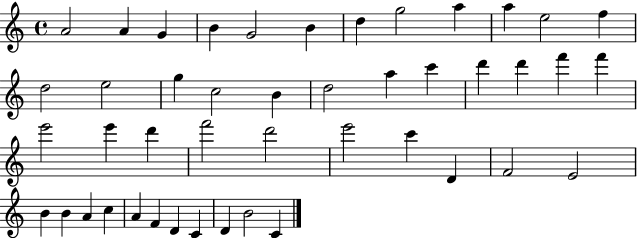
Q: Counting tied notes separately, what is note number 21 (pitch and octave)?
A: D6